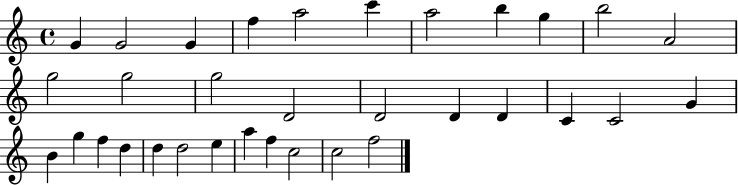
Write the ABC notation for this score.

X:1
T:
M:C
L:1/8
K:C
G2 G4 G2 | f2 a4 c'2 | a4 b2 g2 | b4 A4 |
g4 g4 | g4 D4 | D4 D2 D2 | C2 C4 G2 |
B2 g2 f2 d2 | d2 d4 e2 | a2 f2 c4 | c4 f4 |]